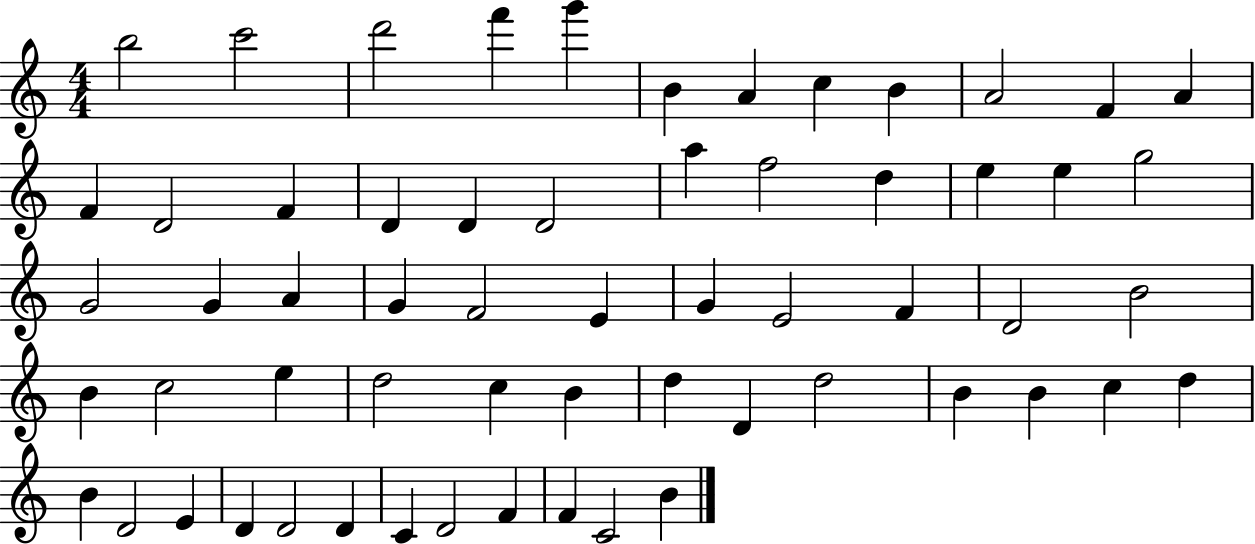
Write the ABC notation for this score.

X:1
T:
M:4/4
L:1/8
K:C
b4 c'4 | d'4 f'2 g'2 | B2 A2 c2 B2 | A4 F2 A2 |
F2 D4 F2 | D2 D2 D4 | a2 f4 d2 | e2 e2 g4 |
G4 G2 A2 | G2 F4 E2 | G2 E4 F2 | D4 B4 |
B2 c4 e2 | d4 c2 B2 | d2 D2 d4 | B2 B2 c2 d2 |
B2 D4 E2 | D2 D4 D2 | C2 D4 F2 | F2 C4 B2 |]